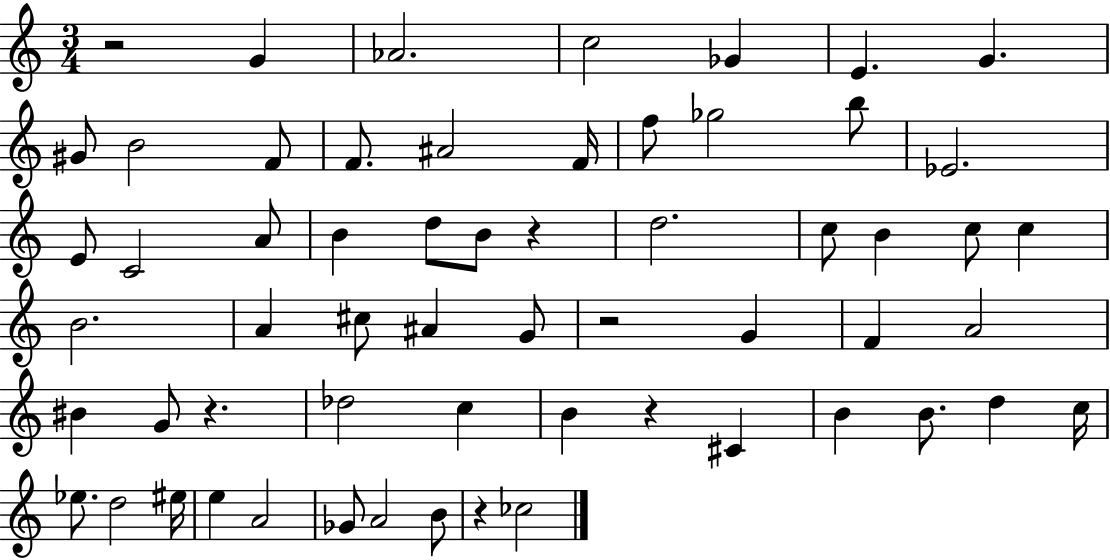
R/h G4/q Ab4/h. C5/h Gb4/q E4/q. G4/q. G#4/e B4/h F4/e F4/e. A#4/h F4/s F5/e Gb5/h B5/e Eb4/h. E4/e C4/h A4/e B4/q D5/e B4/e R/q D5/h. C5/e B4/q C5/e C5/q B4/h. A4/q C#5/e A#4/q G4/e R/h G4/q F4/q A4/h B#4/q G4/e R/q. Db5/h C5/q B4/q R/q C#4/q B4/q B4/e. D5/q C5/s Eb5/e. D5/h E#5/s E5/q A4/h Gb4/e A4/h B4/e R/q Cb5/h